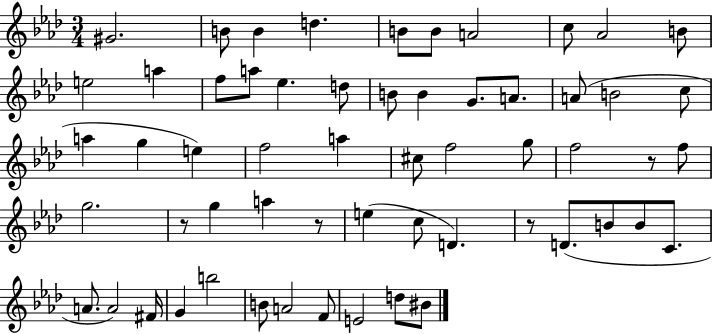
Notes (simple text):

G#4/h. B4/e B4/q D5/q. B4/e B4/e A4/h C5/e Ab4/h B4/e E5/h A5/q F5/e A5/e Eb5/q. D5/e B4/e B4/q G4/e. A4/e. A4/e B4/h C5/e A5/q G5/q E5/q F5/h A5/q C#5/e F5/h G5/e F5/h R/e F5/e G5/h. R/e G5/q A5/q R/e E5/q C5/e D4/q. R/e D4/e. B4/e B4/e C4/e. A4/e. A4/h F#4/s G4/q B5/h B4/e A4/h F4/e E4/h D5/e B#4/e